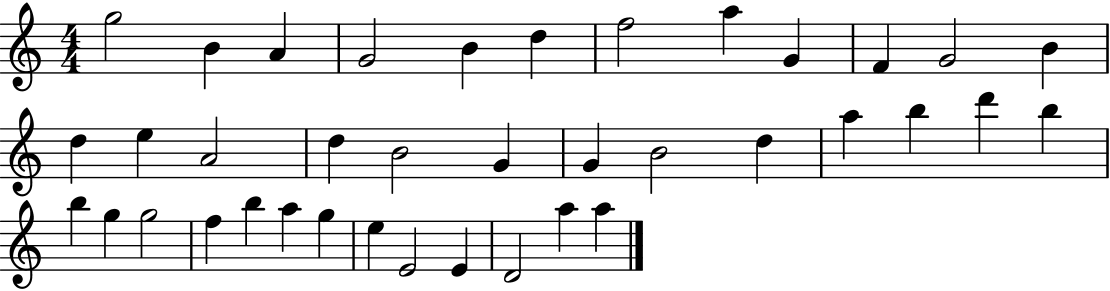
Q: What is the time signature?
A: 4/4